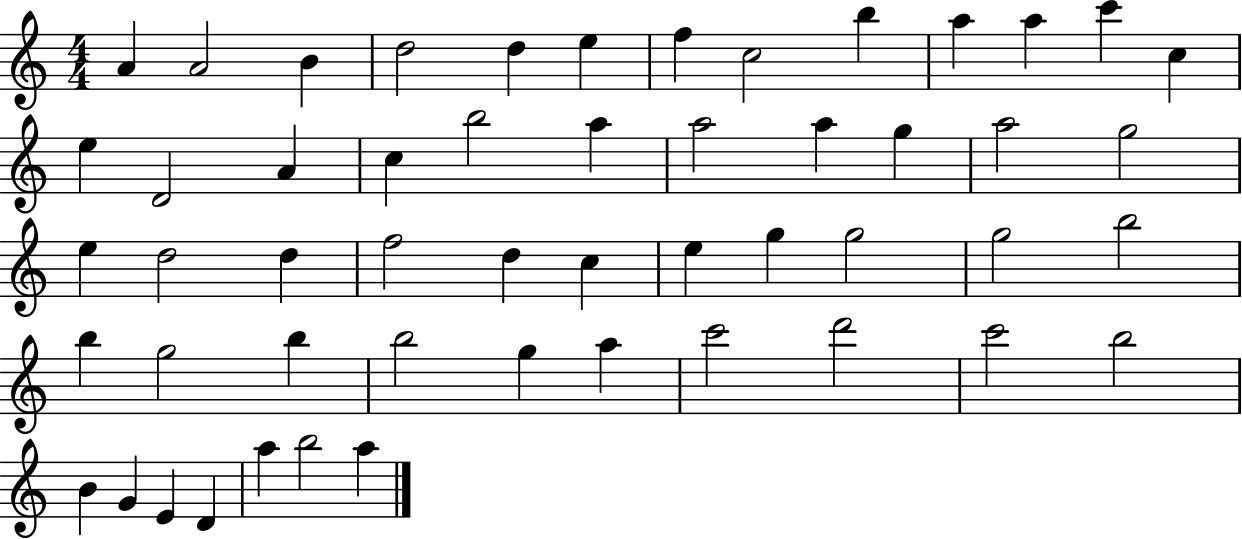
X:1
T:
M:4/4
L:1/8
K:C
A2 A4 B2 | d4 d2 e2 | f2 c4 b2 | a2 a2 c'2 c2 |
e2 D4 A2 | c2 b4 a2 | a4 a2 g2 | a4 g4 |
e2 d4 d2 | f4 d2 c2 | e2 g2 g4 | g4 b4 |
b2 g4 b2 | b4 g2 a2 | c'4 d'4 | c'4 b4 |
B2 G2 E2 D2 | a2 b4 a2 |]